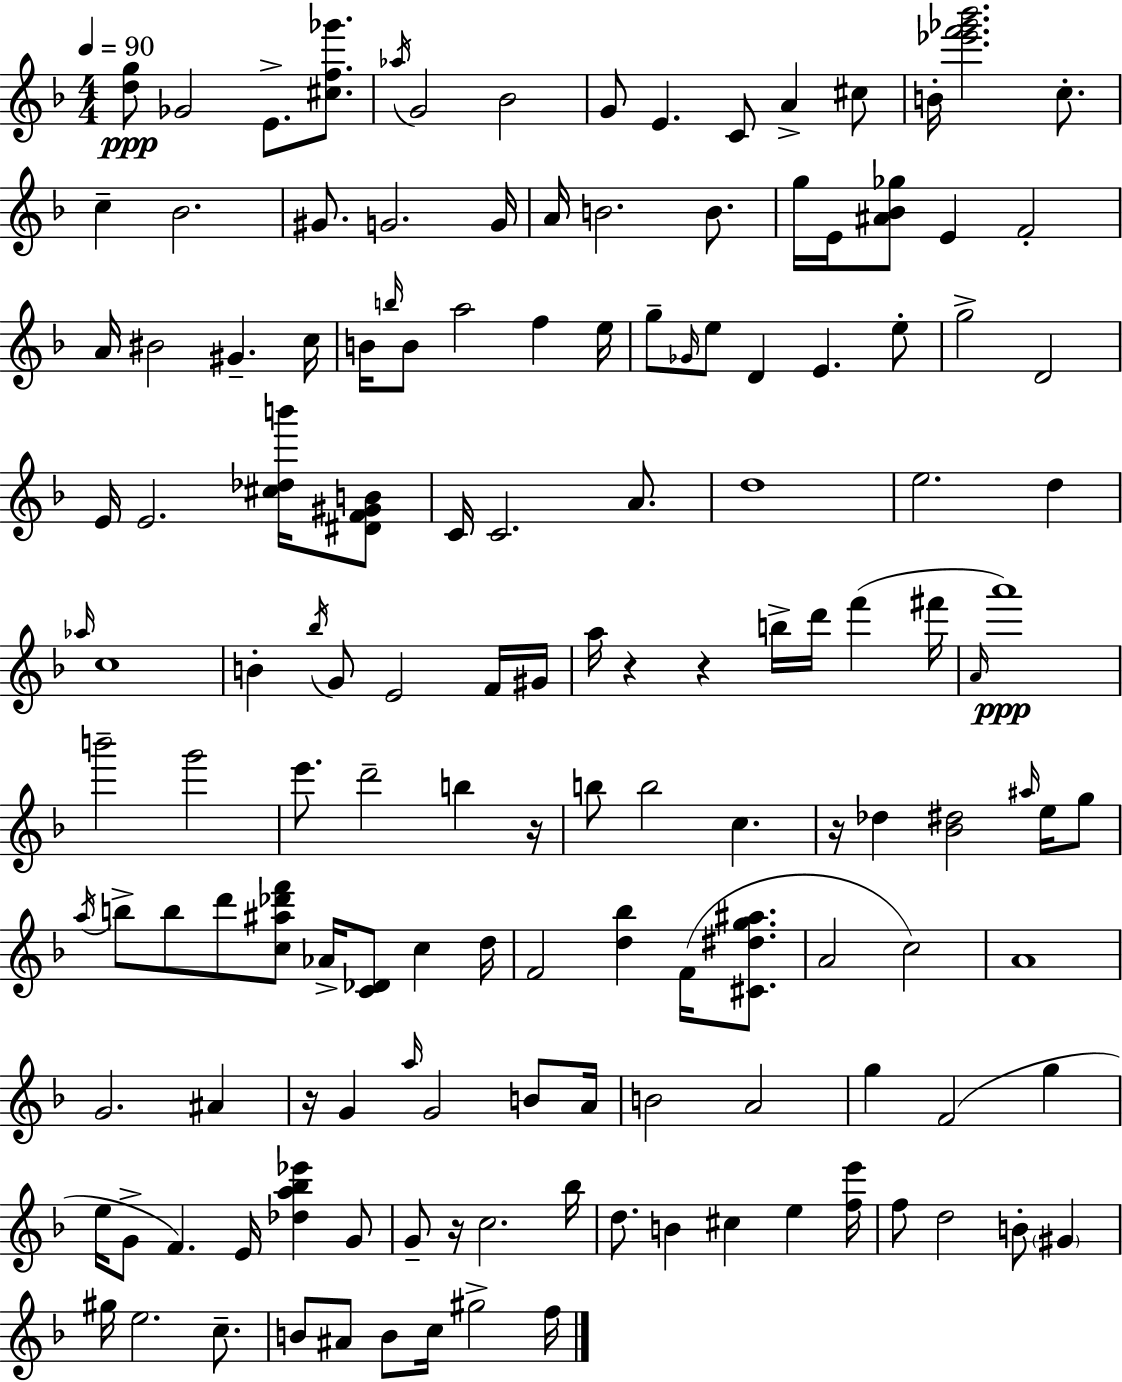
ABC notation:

X:1
T:
M:4/4
L:1/8
Q:1/4=90
K:F
!ppp![dg] _G4 !accent!E3/2 [^cf_g']3/2 | {/_a/2} G4 B4 | G E3 C !accent!A2 ^c | .=B/2 [_e'f'_g'_b']6 .c3/2 |
!tenuto!c2 B6 | ^G3/2 =G6 =G/2 | A/2 =B6 =B3/2 | g/2 E/2 [^AB_g] E2 .F4 |
A/2 ^B4 !tenuto!^G3 c/2 | =B/2 {=b/2} =B a4 f2 e/2 | !tenuto!g {_G/2} e D2 E3 .e | !accent!g4 D4 |
E/2 E6 [^c_d=b']/2 [^DF^G=B] | C/2 C6 A3/2 | d8 | e6 d2 |
{_a/2} c8 | .=B2 {/_b/2} G E4 F/2 ^G/2 | a/2 z2 z2 !accent!=b/2 d'/2 (f'2 ^f'/2 | {A/2} !ppp!a'8) |
!tenuto!=b'4 g'4 | e'3/2 !tenuto!d'4 =b2 z/2 | =b =b4 c3 | z/2 _d2 [B^d]4 {^a/2} e/2 g |
{/a/2} !accent!=b =b d' [c^a_d'f'] !accent!_A/2 [C_D] c2 =d/2 | F4 [db]2 (F/2 [^C^dg^a]3/2 | A4 c4) | A8 |
G6 ^A2 | z/2 G2 {a/2} G4 =B A/2 | =B4 A4 | g2 (F4 g2 |
e/2 !accent!G F3) E/2 [_dab_e']2 G | !tenuto!G z/2 c6 b/2 | d3/2 =B2 ^c2 e2 [fe']/2 | f d4 .=B ^G2 |
^g/2 e6 !tenuto!c3/2 | =B ^A =B c/2 !accent!^g4 f/2 |]